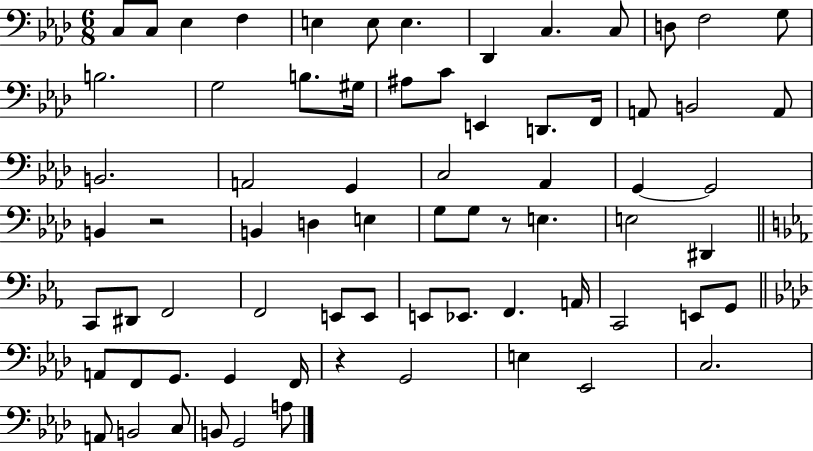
C3/e C3/e Eb3/q F3/q E3/q E3/e E3/q. Db2/q C3/q. C3/e D3/e F3/h G3/e B3/h. G3/h B3/e. G#3/s A#3/e C4/e E2/q D2/e. F2/s A2/e B2/h A2/e B2/h. A2/h G2/q C3/h Ab2/q G2/q G2/h B2/q R/h B2/q D3/q E3/q G3/e G3/e R/e E3/q. E3/h D#2/q C2/e D#2/e F2/h F2/h E2/e E2/e E2/e Eb2/e. F2/q. A2/s C2/h E2/e G2/e A2/e F2/e G2/e. G2/q F2/s R/q G2/h E3/q Eb2/h C3/h. A2/e B2/h C3/e B2/e G2/h A3/e